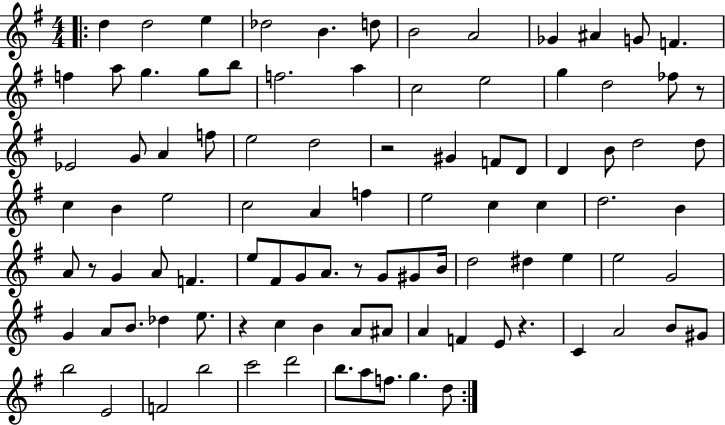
X:1
T:
M:4/4
L:1/8
K:G
|: d2 d4 e2 | _d4 B3 =d | B4 A4 | _G2 ^A2 =G =F3 |
=f2 a g3 g b | =f6 a2 | c4 e4 | g2 d4 _f z |
_E4 G A2 =f | e4 d4 | z4 ^G2 =F D | D2 B d4 d |
c2 B2 e4 | c4 A2 =f2 | e4 c2 c2 | d6 B2 |
A z G2 A =F3 | e F G A3/2 z G ^G B/2 | d4 ^d2 e2 | e4 G4 |
G2 A B3/2 _d2 e3/2 | z2 c2 B2 A ^A | A2 =F2 E z3 | C2 A4 B ^G |
b4 E4 | =F4 b4 | c'4 d'4 | b3/2 a =f3/2 g3 d :|